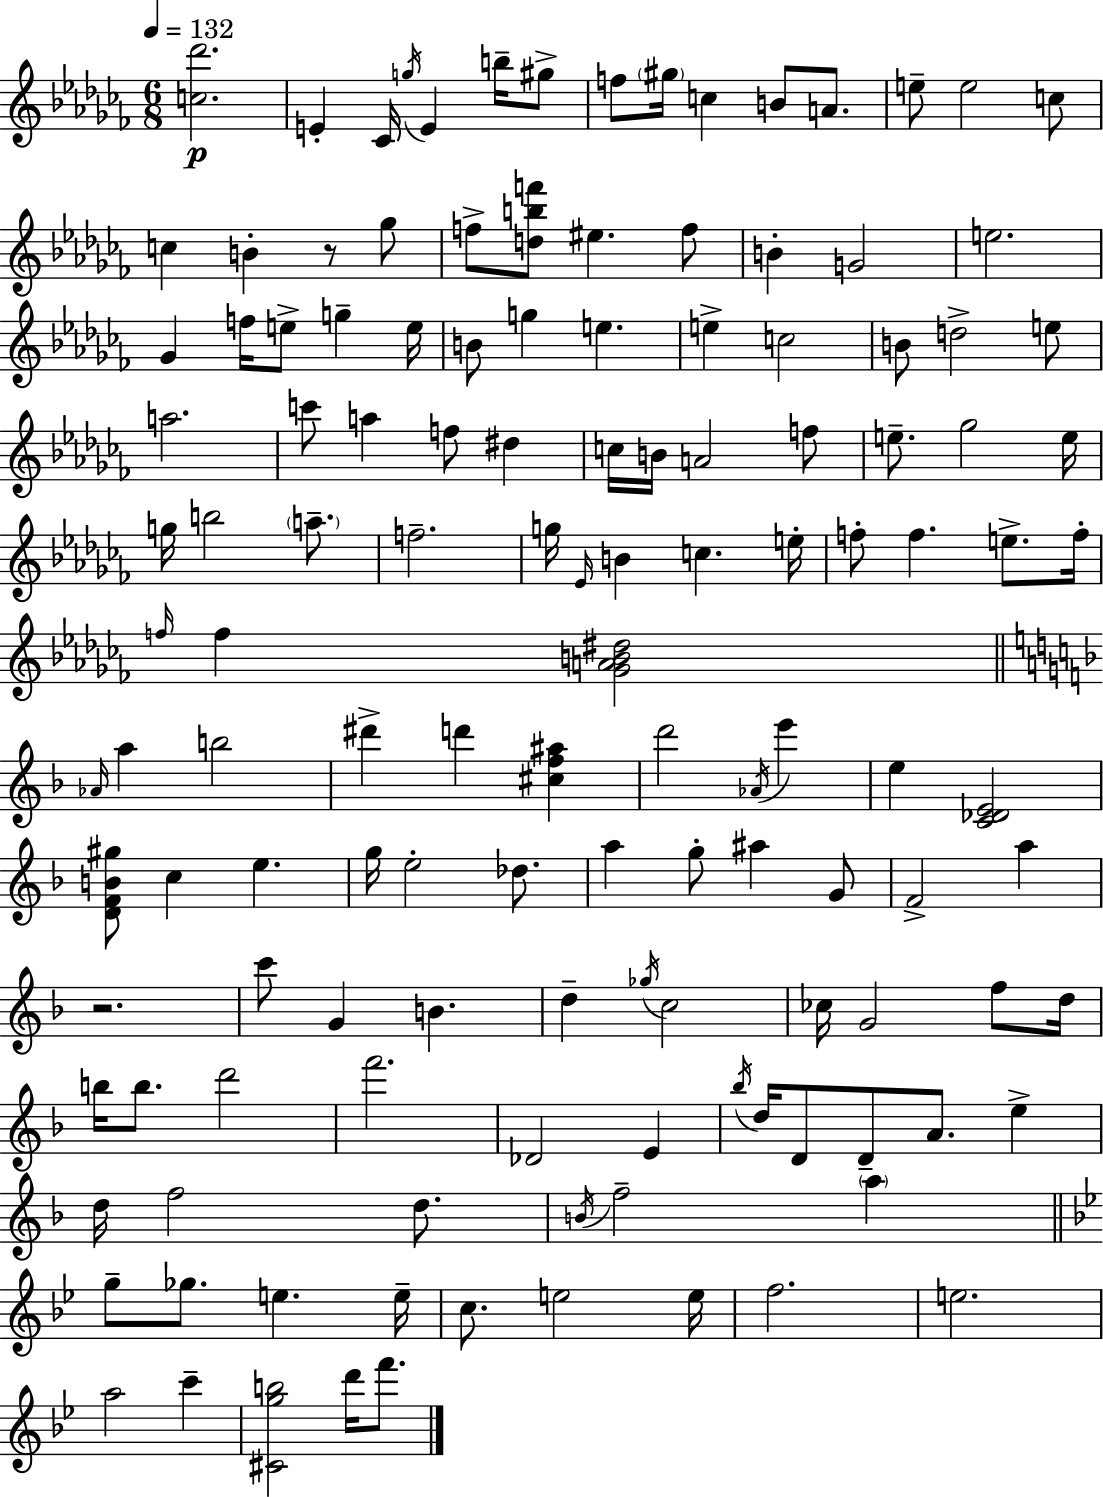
[C5,Db6]/h. E4/q Cb4/s {G5/s} E4/q B5/s G#5/e F5/e G#5/s C5/q B4/e A4/e. E5/e E5/h C5/e C5/q B4/q R/e Gb5/e F5/e [D5,B5,F6]/e E#5/q. F5/e B4/q G4/h E5/h. Gb4/q F5/s E5/e G5/q E5/s B4/e G5/q E5/q. E5/q C5/h B4/e D5/h E5/e A5/h. C6/e A5/q F5/e D#5/q C5/s B4/s A4/h F5/e E5/e. Gb5/h E5/s G5/s B5/h A5/e. F5/h. G5/s {Eb4/s} B4/q C5/q. E5/s F5/e F5/q. E5/e. F5/s {F5/s} F5/q [Gb4,A4,B4,D#5]/h {Ab4/s} A5/q B5/h D#6/q D6/q [C#5,F5,A#5]/q D6/h {Ab4/s} E6/q E5/q [C4,Db4,E4]/h [D4,F4,B4,G#5]/e C5/q E5/q. G5/s E5/h Db5/e. A5/q G5/e A#5/q G4/e F4/h A5/q R/h. C6/e G4/q B4/q. D5/q {Gb5/s} C5/h Cb5/s G4/h F5/e D5/s B5/s B5/e. D6/h F6/h. Db4/h E4/q {Bb5/s} D5/s D4/e D4/e A4/e. E5/q D5/s F5/h D5/e. {B4/s} F5/h A5/q G5/e Gb5/e. E5/q. E5/s C5/e. E5/h E5/s F5/h. E5/h. A5/h C6/q [C#4,G5,B5]/h D6/s F6/e.